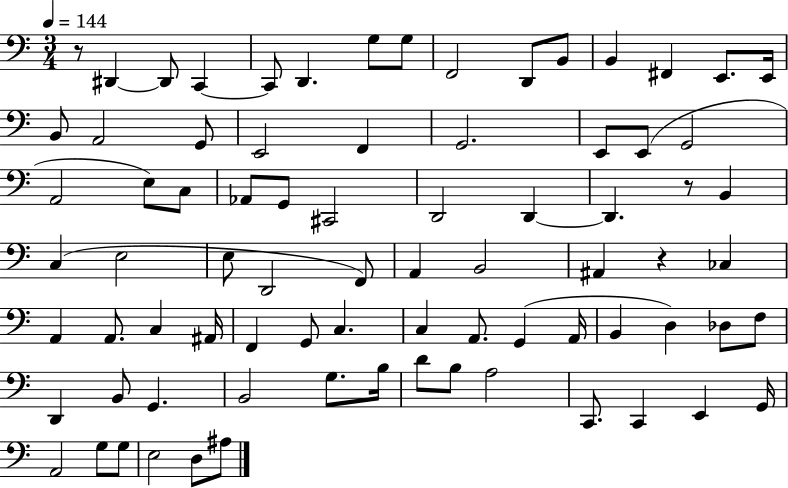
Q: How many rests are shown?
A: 3